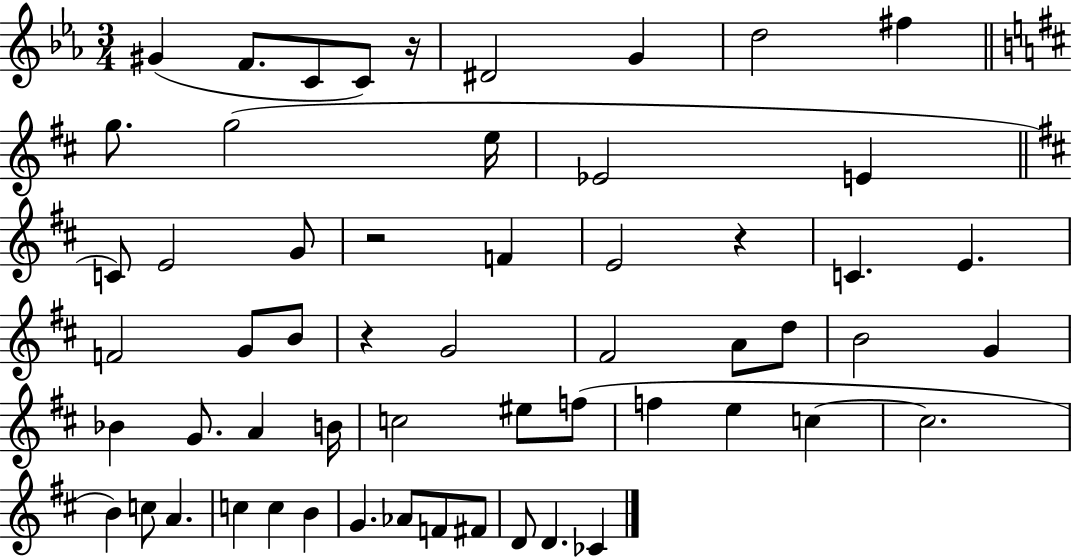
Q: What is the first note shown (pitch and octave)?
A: G#4